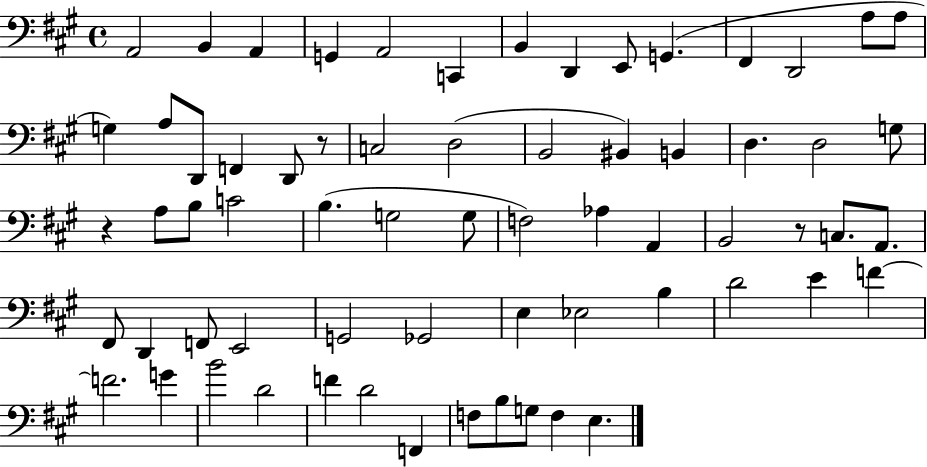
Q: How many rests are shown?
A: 3